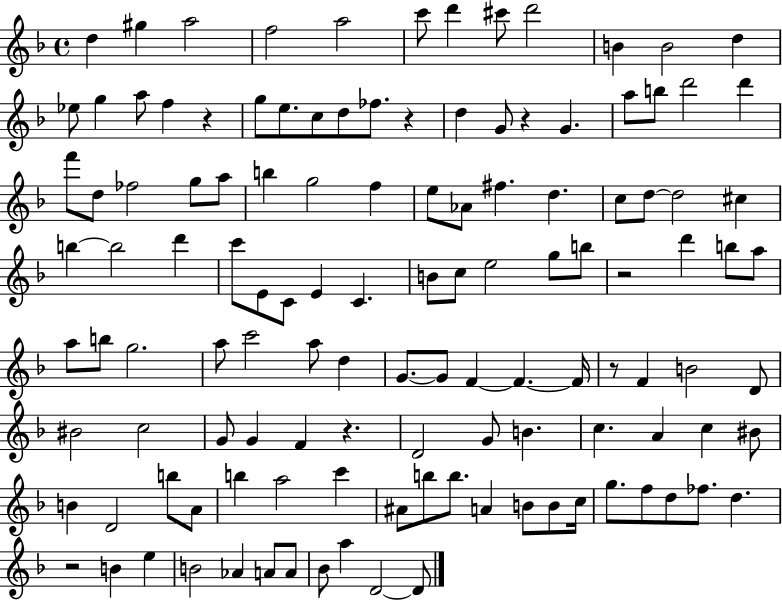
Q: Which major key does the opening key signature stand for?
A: F major